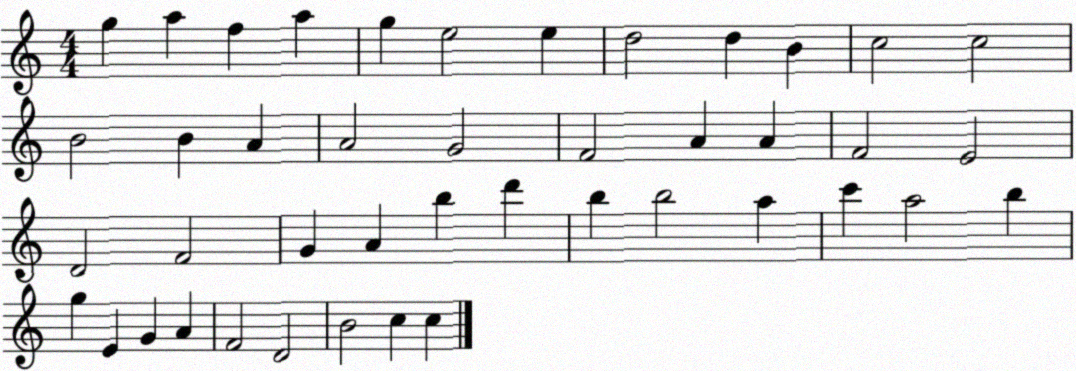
X:1
T:
M:4/4
L:1/8
K:C
g2 a2 f2 a2 | g2 e4 e2 | d4 d2 B2 | c4 c4 |
B4 B2 A2 | A4 G4 | F4 A2 A2 | F4 E4 |
D4 F4 | G2 A2 b2 d'2 | b2 b4 a2 | c'2 a4 b2 |
g2 E2 G2 A2 | F4 D4 | B4 c2 c2 |]